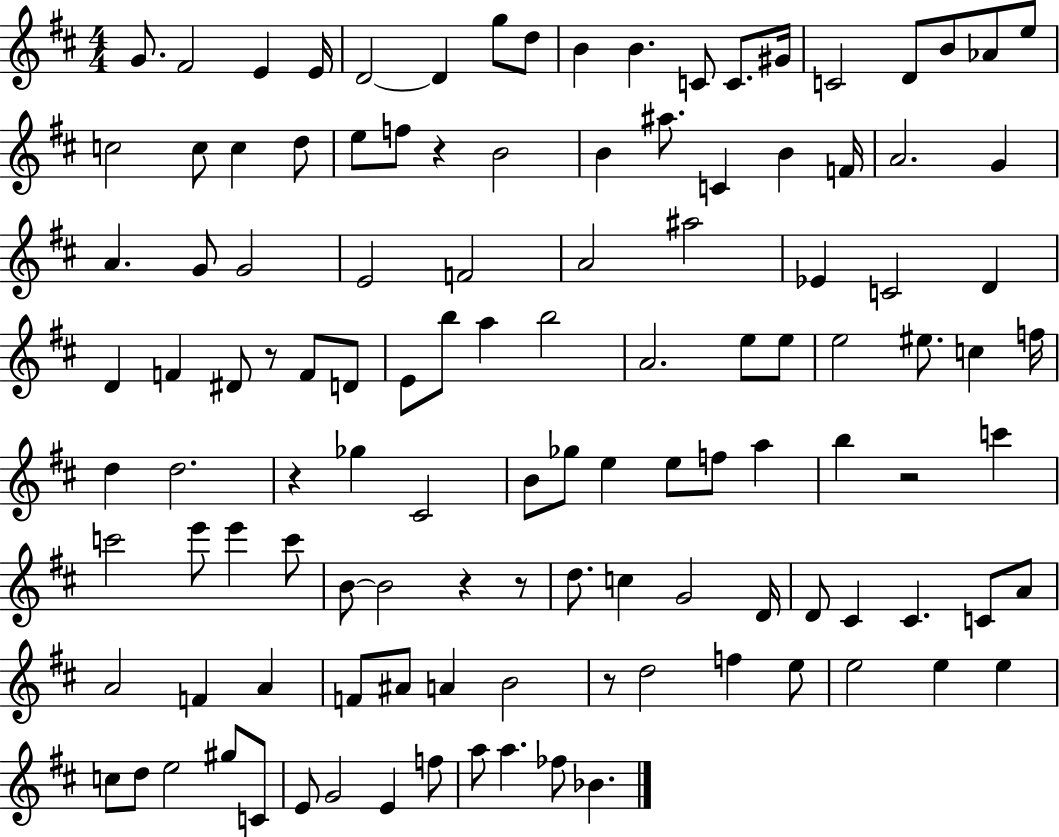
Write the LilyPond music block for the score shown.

{
  \clef treble
  \numericTimeSignature
  \time 4/4
  \key d \major
  g'8. fis'2 e'4 e'16 | d'2~ d'4 g''8 d''8 | b'4 b'4. c'8 c'8. gis'16 | c'2 d'8 b'8 aes'8 e''8 | \break c''2 c''8 c''4 d''8 | e''8 f''8 r4 b'2 | b'4 ais''8. c'4 b'4 f'16 | a'2. g'4 | \break a'4. g'8 g'2 | e'2 f'2 | a'2 ais''2 | ees'4 c'2 d'4 | \break d'4 f'4 dis'8 r8 f'8 d'8 | e'8 b''8 a''4 b''2 | a'2. e''8 e''8 | e''2 eis''8. c''4 f''16 | \break d''4 d''2. | r4 ges''4 cis'2 | b'8 ges''8 e''4 e''8 f''8 a''4 | b''4 r2 c'''4 | \break c'''2 e'''8 e'''4 c'''8 | b'8~ b'2 r4 r8 | d''8. c''4 g'2 d'16 | d'8 cis'4 cis'4. c'8 a'8 | \break a'2 f'4 a'4 | f'8 ais'8 a'4 b'2 | r8 d''2 f''4 e''8 | e''2 e''4 e''4 | \break c''8 d''8 e''2 gis''8 c'8 | e'8 g'2 e'4 f''8 | a''8 a''4. fes''8 bes'4. | \bar "|."
}